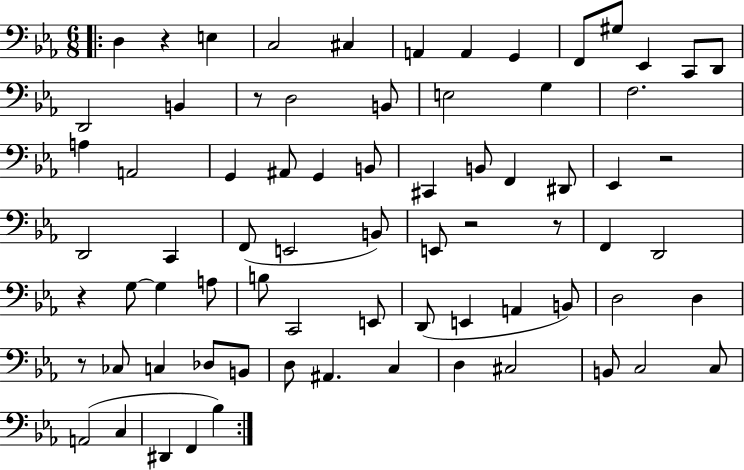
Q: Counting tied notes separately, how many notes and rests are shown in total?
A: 74